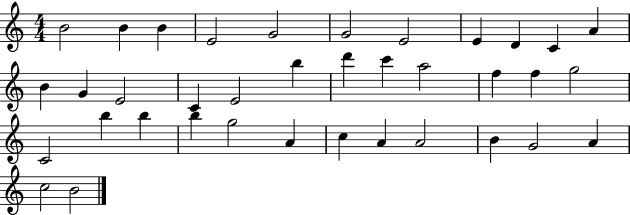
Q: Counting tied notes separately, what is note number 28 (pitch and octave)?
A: G5